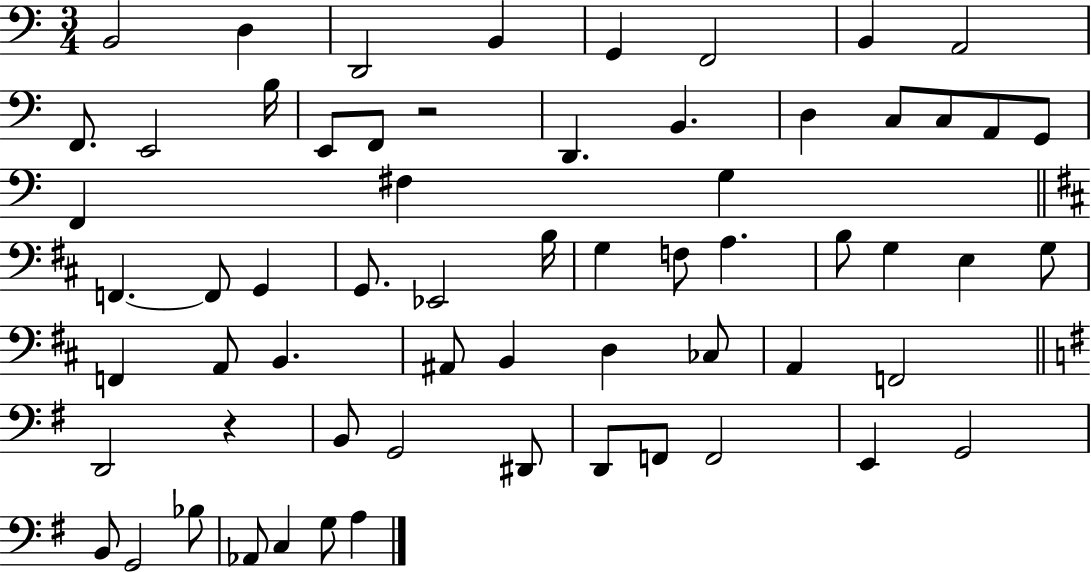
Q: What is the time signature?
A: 3/4